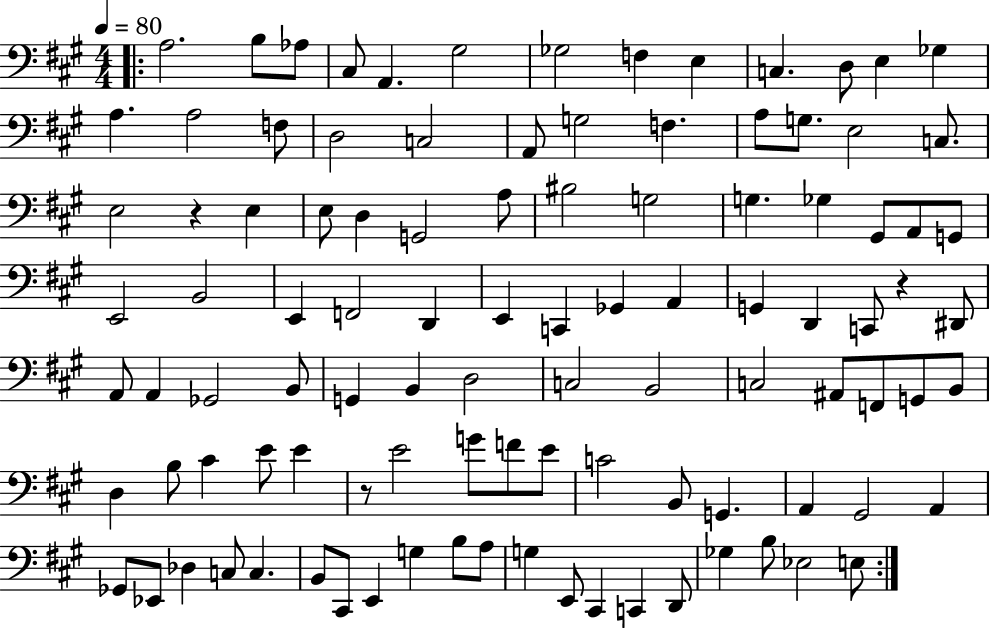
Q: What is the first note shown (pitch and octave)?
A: A3